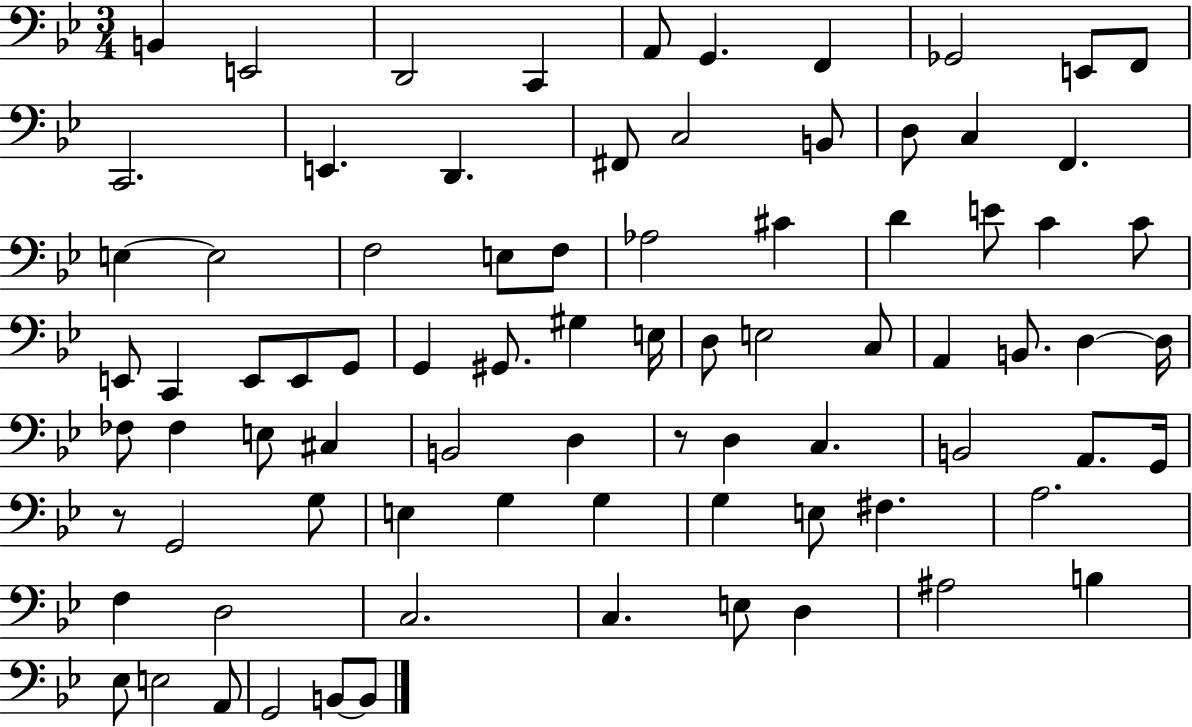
{
  \clef bass
  \numericTimeSignature
  \time 3/4
  \key bes \major
  b,4 e,2 | d,2 c,4 | a,8 g,4. f,4 | ges,2 e,8 f,8 | \break c,2. | e,4. d,4. | fis,8 c2 b,8 | d8 c4 f,4. | \break e4~ e2 | f2 e8 f8 | aes2 cis'4 | d'4 e'8 c'4 c'8 | \break e,8 c,4 e,8 e,8 g,8 | g,4 gis,8. gis4 e16 | d8 e2 c8 | a,4 b,8. d4~ d16 | \break fes8 fes4 e8 cis4 | b,2 d4 | r8 d4 c4. | b,2 a,8. g,16 | \break r8 g,2 g8 | e4 g4 g4 | g4 e8 fis4. | a2. | \break f4 d2 | c2. | c4. e8 d4 | ais2 b4 | \break ees8 e2 a,8 | g,2 b,8~ b,8 | \bar "|."
}